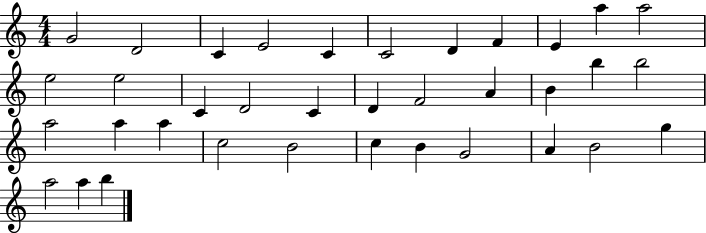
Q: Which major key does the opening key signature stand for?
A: C major